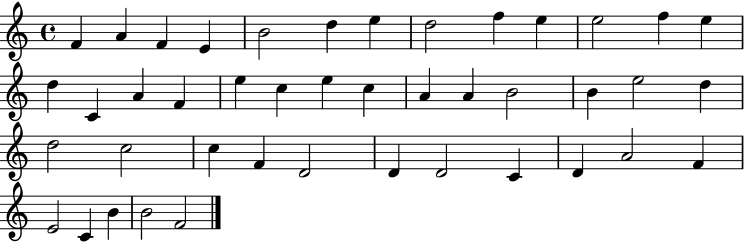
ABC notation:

X:1
T:
M:C
L:1/8
K:C
F2 A2 F2 E2 | B4 d2 e2 | d4 f2 e2 | e4 f2 e2 |
d2 C2 A2 F2 | e2 c2 e2 c2 | A2 A2 B4 | B2 e4 d2 |
d4 c4 | c2 F2 D4 | D2 D4 C2 | D2 A4 F2 |
E4 C2 B2 | B4 F4 |]